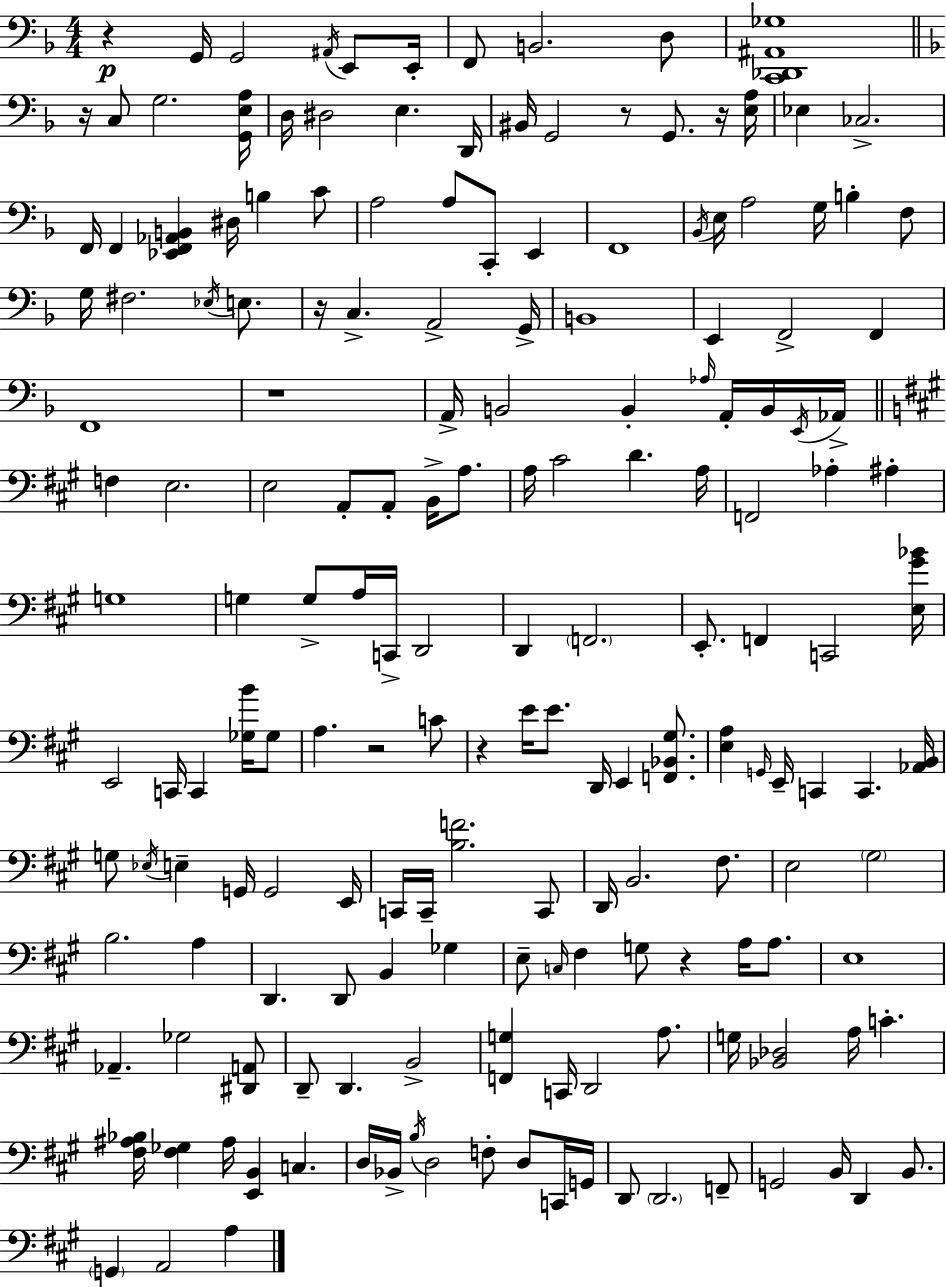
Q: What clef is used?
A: bass